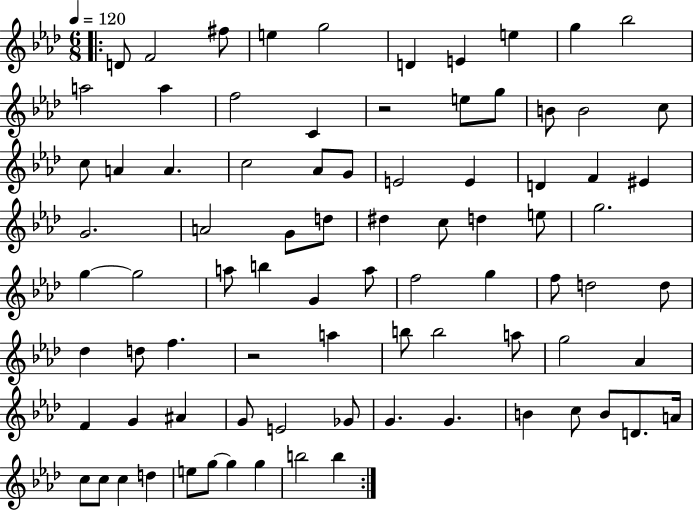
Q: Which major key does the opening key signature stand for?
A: Ab major